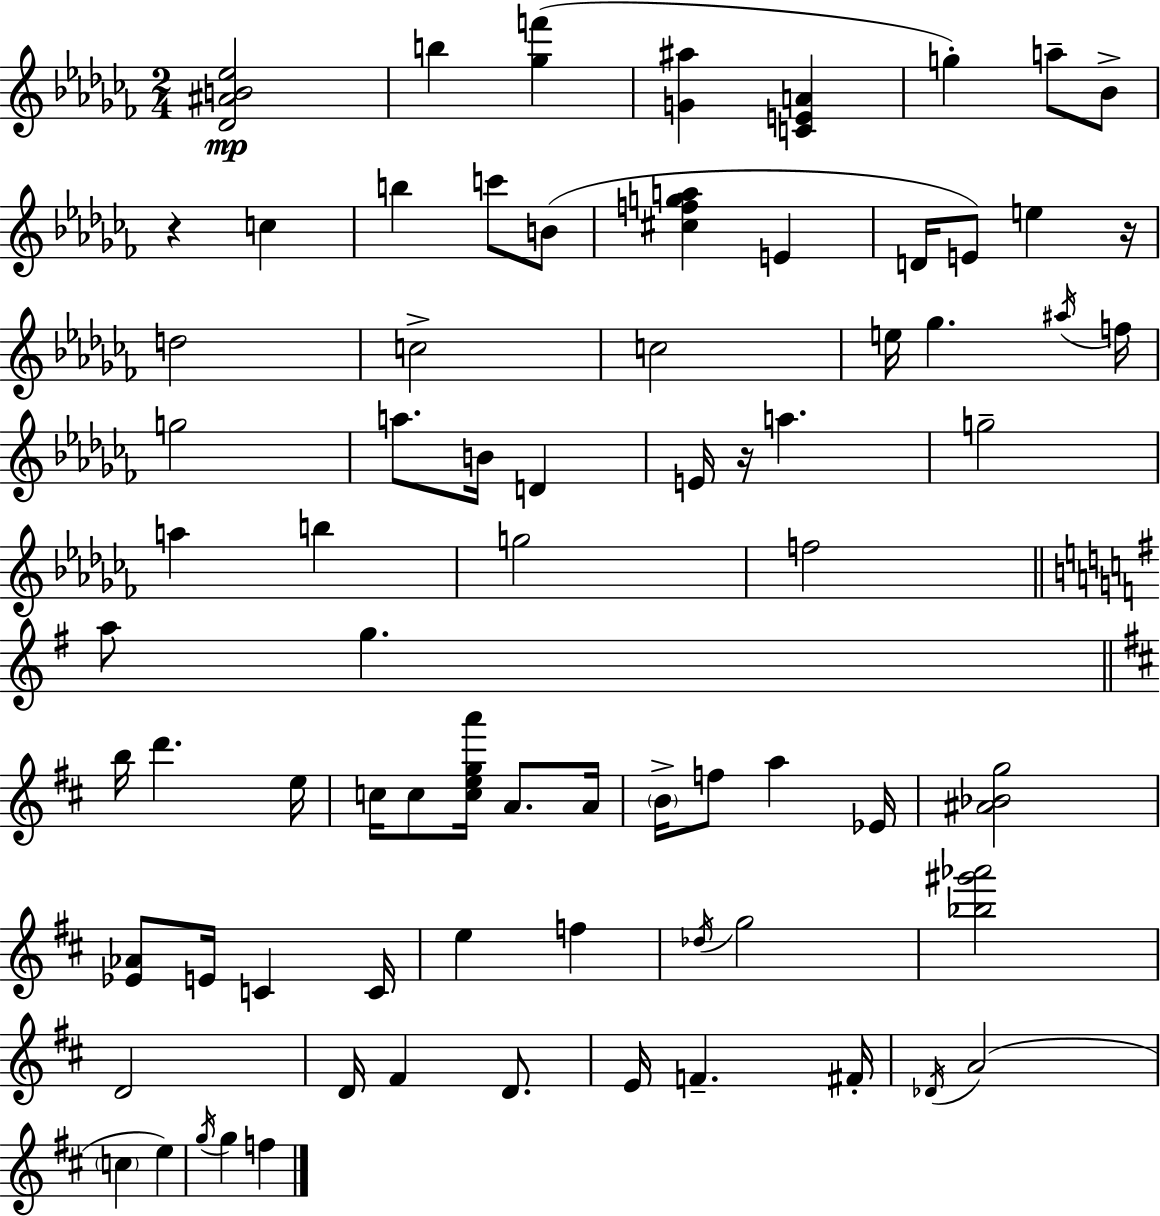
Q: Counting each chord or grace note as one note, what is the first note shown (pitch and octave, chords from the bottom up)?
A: [Db4,A#4,B4,Eb5]